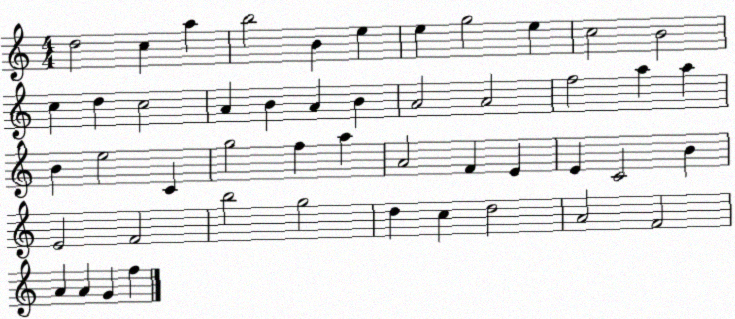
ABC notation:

X:1
T:
M:4/4
L:1/8
K:C
d4 c2 a2 | b4 B2 e2 | e2 g4 e2 | c4 B4 |
c2 d2 c4 | A2 B2 A2 B2 | A4 A4 | f4 a2 a2 |
B2 e4 C2 | g4 f2 a2 | A4 F2 E2 | E2 C4 B2 |
E4 F4 | b4 g4 | d2 c2 d4 | A4 F4 |
A2 A2 G2 f2 |]